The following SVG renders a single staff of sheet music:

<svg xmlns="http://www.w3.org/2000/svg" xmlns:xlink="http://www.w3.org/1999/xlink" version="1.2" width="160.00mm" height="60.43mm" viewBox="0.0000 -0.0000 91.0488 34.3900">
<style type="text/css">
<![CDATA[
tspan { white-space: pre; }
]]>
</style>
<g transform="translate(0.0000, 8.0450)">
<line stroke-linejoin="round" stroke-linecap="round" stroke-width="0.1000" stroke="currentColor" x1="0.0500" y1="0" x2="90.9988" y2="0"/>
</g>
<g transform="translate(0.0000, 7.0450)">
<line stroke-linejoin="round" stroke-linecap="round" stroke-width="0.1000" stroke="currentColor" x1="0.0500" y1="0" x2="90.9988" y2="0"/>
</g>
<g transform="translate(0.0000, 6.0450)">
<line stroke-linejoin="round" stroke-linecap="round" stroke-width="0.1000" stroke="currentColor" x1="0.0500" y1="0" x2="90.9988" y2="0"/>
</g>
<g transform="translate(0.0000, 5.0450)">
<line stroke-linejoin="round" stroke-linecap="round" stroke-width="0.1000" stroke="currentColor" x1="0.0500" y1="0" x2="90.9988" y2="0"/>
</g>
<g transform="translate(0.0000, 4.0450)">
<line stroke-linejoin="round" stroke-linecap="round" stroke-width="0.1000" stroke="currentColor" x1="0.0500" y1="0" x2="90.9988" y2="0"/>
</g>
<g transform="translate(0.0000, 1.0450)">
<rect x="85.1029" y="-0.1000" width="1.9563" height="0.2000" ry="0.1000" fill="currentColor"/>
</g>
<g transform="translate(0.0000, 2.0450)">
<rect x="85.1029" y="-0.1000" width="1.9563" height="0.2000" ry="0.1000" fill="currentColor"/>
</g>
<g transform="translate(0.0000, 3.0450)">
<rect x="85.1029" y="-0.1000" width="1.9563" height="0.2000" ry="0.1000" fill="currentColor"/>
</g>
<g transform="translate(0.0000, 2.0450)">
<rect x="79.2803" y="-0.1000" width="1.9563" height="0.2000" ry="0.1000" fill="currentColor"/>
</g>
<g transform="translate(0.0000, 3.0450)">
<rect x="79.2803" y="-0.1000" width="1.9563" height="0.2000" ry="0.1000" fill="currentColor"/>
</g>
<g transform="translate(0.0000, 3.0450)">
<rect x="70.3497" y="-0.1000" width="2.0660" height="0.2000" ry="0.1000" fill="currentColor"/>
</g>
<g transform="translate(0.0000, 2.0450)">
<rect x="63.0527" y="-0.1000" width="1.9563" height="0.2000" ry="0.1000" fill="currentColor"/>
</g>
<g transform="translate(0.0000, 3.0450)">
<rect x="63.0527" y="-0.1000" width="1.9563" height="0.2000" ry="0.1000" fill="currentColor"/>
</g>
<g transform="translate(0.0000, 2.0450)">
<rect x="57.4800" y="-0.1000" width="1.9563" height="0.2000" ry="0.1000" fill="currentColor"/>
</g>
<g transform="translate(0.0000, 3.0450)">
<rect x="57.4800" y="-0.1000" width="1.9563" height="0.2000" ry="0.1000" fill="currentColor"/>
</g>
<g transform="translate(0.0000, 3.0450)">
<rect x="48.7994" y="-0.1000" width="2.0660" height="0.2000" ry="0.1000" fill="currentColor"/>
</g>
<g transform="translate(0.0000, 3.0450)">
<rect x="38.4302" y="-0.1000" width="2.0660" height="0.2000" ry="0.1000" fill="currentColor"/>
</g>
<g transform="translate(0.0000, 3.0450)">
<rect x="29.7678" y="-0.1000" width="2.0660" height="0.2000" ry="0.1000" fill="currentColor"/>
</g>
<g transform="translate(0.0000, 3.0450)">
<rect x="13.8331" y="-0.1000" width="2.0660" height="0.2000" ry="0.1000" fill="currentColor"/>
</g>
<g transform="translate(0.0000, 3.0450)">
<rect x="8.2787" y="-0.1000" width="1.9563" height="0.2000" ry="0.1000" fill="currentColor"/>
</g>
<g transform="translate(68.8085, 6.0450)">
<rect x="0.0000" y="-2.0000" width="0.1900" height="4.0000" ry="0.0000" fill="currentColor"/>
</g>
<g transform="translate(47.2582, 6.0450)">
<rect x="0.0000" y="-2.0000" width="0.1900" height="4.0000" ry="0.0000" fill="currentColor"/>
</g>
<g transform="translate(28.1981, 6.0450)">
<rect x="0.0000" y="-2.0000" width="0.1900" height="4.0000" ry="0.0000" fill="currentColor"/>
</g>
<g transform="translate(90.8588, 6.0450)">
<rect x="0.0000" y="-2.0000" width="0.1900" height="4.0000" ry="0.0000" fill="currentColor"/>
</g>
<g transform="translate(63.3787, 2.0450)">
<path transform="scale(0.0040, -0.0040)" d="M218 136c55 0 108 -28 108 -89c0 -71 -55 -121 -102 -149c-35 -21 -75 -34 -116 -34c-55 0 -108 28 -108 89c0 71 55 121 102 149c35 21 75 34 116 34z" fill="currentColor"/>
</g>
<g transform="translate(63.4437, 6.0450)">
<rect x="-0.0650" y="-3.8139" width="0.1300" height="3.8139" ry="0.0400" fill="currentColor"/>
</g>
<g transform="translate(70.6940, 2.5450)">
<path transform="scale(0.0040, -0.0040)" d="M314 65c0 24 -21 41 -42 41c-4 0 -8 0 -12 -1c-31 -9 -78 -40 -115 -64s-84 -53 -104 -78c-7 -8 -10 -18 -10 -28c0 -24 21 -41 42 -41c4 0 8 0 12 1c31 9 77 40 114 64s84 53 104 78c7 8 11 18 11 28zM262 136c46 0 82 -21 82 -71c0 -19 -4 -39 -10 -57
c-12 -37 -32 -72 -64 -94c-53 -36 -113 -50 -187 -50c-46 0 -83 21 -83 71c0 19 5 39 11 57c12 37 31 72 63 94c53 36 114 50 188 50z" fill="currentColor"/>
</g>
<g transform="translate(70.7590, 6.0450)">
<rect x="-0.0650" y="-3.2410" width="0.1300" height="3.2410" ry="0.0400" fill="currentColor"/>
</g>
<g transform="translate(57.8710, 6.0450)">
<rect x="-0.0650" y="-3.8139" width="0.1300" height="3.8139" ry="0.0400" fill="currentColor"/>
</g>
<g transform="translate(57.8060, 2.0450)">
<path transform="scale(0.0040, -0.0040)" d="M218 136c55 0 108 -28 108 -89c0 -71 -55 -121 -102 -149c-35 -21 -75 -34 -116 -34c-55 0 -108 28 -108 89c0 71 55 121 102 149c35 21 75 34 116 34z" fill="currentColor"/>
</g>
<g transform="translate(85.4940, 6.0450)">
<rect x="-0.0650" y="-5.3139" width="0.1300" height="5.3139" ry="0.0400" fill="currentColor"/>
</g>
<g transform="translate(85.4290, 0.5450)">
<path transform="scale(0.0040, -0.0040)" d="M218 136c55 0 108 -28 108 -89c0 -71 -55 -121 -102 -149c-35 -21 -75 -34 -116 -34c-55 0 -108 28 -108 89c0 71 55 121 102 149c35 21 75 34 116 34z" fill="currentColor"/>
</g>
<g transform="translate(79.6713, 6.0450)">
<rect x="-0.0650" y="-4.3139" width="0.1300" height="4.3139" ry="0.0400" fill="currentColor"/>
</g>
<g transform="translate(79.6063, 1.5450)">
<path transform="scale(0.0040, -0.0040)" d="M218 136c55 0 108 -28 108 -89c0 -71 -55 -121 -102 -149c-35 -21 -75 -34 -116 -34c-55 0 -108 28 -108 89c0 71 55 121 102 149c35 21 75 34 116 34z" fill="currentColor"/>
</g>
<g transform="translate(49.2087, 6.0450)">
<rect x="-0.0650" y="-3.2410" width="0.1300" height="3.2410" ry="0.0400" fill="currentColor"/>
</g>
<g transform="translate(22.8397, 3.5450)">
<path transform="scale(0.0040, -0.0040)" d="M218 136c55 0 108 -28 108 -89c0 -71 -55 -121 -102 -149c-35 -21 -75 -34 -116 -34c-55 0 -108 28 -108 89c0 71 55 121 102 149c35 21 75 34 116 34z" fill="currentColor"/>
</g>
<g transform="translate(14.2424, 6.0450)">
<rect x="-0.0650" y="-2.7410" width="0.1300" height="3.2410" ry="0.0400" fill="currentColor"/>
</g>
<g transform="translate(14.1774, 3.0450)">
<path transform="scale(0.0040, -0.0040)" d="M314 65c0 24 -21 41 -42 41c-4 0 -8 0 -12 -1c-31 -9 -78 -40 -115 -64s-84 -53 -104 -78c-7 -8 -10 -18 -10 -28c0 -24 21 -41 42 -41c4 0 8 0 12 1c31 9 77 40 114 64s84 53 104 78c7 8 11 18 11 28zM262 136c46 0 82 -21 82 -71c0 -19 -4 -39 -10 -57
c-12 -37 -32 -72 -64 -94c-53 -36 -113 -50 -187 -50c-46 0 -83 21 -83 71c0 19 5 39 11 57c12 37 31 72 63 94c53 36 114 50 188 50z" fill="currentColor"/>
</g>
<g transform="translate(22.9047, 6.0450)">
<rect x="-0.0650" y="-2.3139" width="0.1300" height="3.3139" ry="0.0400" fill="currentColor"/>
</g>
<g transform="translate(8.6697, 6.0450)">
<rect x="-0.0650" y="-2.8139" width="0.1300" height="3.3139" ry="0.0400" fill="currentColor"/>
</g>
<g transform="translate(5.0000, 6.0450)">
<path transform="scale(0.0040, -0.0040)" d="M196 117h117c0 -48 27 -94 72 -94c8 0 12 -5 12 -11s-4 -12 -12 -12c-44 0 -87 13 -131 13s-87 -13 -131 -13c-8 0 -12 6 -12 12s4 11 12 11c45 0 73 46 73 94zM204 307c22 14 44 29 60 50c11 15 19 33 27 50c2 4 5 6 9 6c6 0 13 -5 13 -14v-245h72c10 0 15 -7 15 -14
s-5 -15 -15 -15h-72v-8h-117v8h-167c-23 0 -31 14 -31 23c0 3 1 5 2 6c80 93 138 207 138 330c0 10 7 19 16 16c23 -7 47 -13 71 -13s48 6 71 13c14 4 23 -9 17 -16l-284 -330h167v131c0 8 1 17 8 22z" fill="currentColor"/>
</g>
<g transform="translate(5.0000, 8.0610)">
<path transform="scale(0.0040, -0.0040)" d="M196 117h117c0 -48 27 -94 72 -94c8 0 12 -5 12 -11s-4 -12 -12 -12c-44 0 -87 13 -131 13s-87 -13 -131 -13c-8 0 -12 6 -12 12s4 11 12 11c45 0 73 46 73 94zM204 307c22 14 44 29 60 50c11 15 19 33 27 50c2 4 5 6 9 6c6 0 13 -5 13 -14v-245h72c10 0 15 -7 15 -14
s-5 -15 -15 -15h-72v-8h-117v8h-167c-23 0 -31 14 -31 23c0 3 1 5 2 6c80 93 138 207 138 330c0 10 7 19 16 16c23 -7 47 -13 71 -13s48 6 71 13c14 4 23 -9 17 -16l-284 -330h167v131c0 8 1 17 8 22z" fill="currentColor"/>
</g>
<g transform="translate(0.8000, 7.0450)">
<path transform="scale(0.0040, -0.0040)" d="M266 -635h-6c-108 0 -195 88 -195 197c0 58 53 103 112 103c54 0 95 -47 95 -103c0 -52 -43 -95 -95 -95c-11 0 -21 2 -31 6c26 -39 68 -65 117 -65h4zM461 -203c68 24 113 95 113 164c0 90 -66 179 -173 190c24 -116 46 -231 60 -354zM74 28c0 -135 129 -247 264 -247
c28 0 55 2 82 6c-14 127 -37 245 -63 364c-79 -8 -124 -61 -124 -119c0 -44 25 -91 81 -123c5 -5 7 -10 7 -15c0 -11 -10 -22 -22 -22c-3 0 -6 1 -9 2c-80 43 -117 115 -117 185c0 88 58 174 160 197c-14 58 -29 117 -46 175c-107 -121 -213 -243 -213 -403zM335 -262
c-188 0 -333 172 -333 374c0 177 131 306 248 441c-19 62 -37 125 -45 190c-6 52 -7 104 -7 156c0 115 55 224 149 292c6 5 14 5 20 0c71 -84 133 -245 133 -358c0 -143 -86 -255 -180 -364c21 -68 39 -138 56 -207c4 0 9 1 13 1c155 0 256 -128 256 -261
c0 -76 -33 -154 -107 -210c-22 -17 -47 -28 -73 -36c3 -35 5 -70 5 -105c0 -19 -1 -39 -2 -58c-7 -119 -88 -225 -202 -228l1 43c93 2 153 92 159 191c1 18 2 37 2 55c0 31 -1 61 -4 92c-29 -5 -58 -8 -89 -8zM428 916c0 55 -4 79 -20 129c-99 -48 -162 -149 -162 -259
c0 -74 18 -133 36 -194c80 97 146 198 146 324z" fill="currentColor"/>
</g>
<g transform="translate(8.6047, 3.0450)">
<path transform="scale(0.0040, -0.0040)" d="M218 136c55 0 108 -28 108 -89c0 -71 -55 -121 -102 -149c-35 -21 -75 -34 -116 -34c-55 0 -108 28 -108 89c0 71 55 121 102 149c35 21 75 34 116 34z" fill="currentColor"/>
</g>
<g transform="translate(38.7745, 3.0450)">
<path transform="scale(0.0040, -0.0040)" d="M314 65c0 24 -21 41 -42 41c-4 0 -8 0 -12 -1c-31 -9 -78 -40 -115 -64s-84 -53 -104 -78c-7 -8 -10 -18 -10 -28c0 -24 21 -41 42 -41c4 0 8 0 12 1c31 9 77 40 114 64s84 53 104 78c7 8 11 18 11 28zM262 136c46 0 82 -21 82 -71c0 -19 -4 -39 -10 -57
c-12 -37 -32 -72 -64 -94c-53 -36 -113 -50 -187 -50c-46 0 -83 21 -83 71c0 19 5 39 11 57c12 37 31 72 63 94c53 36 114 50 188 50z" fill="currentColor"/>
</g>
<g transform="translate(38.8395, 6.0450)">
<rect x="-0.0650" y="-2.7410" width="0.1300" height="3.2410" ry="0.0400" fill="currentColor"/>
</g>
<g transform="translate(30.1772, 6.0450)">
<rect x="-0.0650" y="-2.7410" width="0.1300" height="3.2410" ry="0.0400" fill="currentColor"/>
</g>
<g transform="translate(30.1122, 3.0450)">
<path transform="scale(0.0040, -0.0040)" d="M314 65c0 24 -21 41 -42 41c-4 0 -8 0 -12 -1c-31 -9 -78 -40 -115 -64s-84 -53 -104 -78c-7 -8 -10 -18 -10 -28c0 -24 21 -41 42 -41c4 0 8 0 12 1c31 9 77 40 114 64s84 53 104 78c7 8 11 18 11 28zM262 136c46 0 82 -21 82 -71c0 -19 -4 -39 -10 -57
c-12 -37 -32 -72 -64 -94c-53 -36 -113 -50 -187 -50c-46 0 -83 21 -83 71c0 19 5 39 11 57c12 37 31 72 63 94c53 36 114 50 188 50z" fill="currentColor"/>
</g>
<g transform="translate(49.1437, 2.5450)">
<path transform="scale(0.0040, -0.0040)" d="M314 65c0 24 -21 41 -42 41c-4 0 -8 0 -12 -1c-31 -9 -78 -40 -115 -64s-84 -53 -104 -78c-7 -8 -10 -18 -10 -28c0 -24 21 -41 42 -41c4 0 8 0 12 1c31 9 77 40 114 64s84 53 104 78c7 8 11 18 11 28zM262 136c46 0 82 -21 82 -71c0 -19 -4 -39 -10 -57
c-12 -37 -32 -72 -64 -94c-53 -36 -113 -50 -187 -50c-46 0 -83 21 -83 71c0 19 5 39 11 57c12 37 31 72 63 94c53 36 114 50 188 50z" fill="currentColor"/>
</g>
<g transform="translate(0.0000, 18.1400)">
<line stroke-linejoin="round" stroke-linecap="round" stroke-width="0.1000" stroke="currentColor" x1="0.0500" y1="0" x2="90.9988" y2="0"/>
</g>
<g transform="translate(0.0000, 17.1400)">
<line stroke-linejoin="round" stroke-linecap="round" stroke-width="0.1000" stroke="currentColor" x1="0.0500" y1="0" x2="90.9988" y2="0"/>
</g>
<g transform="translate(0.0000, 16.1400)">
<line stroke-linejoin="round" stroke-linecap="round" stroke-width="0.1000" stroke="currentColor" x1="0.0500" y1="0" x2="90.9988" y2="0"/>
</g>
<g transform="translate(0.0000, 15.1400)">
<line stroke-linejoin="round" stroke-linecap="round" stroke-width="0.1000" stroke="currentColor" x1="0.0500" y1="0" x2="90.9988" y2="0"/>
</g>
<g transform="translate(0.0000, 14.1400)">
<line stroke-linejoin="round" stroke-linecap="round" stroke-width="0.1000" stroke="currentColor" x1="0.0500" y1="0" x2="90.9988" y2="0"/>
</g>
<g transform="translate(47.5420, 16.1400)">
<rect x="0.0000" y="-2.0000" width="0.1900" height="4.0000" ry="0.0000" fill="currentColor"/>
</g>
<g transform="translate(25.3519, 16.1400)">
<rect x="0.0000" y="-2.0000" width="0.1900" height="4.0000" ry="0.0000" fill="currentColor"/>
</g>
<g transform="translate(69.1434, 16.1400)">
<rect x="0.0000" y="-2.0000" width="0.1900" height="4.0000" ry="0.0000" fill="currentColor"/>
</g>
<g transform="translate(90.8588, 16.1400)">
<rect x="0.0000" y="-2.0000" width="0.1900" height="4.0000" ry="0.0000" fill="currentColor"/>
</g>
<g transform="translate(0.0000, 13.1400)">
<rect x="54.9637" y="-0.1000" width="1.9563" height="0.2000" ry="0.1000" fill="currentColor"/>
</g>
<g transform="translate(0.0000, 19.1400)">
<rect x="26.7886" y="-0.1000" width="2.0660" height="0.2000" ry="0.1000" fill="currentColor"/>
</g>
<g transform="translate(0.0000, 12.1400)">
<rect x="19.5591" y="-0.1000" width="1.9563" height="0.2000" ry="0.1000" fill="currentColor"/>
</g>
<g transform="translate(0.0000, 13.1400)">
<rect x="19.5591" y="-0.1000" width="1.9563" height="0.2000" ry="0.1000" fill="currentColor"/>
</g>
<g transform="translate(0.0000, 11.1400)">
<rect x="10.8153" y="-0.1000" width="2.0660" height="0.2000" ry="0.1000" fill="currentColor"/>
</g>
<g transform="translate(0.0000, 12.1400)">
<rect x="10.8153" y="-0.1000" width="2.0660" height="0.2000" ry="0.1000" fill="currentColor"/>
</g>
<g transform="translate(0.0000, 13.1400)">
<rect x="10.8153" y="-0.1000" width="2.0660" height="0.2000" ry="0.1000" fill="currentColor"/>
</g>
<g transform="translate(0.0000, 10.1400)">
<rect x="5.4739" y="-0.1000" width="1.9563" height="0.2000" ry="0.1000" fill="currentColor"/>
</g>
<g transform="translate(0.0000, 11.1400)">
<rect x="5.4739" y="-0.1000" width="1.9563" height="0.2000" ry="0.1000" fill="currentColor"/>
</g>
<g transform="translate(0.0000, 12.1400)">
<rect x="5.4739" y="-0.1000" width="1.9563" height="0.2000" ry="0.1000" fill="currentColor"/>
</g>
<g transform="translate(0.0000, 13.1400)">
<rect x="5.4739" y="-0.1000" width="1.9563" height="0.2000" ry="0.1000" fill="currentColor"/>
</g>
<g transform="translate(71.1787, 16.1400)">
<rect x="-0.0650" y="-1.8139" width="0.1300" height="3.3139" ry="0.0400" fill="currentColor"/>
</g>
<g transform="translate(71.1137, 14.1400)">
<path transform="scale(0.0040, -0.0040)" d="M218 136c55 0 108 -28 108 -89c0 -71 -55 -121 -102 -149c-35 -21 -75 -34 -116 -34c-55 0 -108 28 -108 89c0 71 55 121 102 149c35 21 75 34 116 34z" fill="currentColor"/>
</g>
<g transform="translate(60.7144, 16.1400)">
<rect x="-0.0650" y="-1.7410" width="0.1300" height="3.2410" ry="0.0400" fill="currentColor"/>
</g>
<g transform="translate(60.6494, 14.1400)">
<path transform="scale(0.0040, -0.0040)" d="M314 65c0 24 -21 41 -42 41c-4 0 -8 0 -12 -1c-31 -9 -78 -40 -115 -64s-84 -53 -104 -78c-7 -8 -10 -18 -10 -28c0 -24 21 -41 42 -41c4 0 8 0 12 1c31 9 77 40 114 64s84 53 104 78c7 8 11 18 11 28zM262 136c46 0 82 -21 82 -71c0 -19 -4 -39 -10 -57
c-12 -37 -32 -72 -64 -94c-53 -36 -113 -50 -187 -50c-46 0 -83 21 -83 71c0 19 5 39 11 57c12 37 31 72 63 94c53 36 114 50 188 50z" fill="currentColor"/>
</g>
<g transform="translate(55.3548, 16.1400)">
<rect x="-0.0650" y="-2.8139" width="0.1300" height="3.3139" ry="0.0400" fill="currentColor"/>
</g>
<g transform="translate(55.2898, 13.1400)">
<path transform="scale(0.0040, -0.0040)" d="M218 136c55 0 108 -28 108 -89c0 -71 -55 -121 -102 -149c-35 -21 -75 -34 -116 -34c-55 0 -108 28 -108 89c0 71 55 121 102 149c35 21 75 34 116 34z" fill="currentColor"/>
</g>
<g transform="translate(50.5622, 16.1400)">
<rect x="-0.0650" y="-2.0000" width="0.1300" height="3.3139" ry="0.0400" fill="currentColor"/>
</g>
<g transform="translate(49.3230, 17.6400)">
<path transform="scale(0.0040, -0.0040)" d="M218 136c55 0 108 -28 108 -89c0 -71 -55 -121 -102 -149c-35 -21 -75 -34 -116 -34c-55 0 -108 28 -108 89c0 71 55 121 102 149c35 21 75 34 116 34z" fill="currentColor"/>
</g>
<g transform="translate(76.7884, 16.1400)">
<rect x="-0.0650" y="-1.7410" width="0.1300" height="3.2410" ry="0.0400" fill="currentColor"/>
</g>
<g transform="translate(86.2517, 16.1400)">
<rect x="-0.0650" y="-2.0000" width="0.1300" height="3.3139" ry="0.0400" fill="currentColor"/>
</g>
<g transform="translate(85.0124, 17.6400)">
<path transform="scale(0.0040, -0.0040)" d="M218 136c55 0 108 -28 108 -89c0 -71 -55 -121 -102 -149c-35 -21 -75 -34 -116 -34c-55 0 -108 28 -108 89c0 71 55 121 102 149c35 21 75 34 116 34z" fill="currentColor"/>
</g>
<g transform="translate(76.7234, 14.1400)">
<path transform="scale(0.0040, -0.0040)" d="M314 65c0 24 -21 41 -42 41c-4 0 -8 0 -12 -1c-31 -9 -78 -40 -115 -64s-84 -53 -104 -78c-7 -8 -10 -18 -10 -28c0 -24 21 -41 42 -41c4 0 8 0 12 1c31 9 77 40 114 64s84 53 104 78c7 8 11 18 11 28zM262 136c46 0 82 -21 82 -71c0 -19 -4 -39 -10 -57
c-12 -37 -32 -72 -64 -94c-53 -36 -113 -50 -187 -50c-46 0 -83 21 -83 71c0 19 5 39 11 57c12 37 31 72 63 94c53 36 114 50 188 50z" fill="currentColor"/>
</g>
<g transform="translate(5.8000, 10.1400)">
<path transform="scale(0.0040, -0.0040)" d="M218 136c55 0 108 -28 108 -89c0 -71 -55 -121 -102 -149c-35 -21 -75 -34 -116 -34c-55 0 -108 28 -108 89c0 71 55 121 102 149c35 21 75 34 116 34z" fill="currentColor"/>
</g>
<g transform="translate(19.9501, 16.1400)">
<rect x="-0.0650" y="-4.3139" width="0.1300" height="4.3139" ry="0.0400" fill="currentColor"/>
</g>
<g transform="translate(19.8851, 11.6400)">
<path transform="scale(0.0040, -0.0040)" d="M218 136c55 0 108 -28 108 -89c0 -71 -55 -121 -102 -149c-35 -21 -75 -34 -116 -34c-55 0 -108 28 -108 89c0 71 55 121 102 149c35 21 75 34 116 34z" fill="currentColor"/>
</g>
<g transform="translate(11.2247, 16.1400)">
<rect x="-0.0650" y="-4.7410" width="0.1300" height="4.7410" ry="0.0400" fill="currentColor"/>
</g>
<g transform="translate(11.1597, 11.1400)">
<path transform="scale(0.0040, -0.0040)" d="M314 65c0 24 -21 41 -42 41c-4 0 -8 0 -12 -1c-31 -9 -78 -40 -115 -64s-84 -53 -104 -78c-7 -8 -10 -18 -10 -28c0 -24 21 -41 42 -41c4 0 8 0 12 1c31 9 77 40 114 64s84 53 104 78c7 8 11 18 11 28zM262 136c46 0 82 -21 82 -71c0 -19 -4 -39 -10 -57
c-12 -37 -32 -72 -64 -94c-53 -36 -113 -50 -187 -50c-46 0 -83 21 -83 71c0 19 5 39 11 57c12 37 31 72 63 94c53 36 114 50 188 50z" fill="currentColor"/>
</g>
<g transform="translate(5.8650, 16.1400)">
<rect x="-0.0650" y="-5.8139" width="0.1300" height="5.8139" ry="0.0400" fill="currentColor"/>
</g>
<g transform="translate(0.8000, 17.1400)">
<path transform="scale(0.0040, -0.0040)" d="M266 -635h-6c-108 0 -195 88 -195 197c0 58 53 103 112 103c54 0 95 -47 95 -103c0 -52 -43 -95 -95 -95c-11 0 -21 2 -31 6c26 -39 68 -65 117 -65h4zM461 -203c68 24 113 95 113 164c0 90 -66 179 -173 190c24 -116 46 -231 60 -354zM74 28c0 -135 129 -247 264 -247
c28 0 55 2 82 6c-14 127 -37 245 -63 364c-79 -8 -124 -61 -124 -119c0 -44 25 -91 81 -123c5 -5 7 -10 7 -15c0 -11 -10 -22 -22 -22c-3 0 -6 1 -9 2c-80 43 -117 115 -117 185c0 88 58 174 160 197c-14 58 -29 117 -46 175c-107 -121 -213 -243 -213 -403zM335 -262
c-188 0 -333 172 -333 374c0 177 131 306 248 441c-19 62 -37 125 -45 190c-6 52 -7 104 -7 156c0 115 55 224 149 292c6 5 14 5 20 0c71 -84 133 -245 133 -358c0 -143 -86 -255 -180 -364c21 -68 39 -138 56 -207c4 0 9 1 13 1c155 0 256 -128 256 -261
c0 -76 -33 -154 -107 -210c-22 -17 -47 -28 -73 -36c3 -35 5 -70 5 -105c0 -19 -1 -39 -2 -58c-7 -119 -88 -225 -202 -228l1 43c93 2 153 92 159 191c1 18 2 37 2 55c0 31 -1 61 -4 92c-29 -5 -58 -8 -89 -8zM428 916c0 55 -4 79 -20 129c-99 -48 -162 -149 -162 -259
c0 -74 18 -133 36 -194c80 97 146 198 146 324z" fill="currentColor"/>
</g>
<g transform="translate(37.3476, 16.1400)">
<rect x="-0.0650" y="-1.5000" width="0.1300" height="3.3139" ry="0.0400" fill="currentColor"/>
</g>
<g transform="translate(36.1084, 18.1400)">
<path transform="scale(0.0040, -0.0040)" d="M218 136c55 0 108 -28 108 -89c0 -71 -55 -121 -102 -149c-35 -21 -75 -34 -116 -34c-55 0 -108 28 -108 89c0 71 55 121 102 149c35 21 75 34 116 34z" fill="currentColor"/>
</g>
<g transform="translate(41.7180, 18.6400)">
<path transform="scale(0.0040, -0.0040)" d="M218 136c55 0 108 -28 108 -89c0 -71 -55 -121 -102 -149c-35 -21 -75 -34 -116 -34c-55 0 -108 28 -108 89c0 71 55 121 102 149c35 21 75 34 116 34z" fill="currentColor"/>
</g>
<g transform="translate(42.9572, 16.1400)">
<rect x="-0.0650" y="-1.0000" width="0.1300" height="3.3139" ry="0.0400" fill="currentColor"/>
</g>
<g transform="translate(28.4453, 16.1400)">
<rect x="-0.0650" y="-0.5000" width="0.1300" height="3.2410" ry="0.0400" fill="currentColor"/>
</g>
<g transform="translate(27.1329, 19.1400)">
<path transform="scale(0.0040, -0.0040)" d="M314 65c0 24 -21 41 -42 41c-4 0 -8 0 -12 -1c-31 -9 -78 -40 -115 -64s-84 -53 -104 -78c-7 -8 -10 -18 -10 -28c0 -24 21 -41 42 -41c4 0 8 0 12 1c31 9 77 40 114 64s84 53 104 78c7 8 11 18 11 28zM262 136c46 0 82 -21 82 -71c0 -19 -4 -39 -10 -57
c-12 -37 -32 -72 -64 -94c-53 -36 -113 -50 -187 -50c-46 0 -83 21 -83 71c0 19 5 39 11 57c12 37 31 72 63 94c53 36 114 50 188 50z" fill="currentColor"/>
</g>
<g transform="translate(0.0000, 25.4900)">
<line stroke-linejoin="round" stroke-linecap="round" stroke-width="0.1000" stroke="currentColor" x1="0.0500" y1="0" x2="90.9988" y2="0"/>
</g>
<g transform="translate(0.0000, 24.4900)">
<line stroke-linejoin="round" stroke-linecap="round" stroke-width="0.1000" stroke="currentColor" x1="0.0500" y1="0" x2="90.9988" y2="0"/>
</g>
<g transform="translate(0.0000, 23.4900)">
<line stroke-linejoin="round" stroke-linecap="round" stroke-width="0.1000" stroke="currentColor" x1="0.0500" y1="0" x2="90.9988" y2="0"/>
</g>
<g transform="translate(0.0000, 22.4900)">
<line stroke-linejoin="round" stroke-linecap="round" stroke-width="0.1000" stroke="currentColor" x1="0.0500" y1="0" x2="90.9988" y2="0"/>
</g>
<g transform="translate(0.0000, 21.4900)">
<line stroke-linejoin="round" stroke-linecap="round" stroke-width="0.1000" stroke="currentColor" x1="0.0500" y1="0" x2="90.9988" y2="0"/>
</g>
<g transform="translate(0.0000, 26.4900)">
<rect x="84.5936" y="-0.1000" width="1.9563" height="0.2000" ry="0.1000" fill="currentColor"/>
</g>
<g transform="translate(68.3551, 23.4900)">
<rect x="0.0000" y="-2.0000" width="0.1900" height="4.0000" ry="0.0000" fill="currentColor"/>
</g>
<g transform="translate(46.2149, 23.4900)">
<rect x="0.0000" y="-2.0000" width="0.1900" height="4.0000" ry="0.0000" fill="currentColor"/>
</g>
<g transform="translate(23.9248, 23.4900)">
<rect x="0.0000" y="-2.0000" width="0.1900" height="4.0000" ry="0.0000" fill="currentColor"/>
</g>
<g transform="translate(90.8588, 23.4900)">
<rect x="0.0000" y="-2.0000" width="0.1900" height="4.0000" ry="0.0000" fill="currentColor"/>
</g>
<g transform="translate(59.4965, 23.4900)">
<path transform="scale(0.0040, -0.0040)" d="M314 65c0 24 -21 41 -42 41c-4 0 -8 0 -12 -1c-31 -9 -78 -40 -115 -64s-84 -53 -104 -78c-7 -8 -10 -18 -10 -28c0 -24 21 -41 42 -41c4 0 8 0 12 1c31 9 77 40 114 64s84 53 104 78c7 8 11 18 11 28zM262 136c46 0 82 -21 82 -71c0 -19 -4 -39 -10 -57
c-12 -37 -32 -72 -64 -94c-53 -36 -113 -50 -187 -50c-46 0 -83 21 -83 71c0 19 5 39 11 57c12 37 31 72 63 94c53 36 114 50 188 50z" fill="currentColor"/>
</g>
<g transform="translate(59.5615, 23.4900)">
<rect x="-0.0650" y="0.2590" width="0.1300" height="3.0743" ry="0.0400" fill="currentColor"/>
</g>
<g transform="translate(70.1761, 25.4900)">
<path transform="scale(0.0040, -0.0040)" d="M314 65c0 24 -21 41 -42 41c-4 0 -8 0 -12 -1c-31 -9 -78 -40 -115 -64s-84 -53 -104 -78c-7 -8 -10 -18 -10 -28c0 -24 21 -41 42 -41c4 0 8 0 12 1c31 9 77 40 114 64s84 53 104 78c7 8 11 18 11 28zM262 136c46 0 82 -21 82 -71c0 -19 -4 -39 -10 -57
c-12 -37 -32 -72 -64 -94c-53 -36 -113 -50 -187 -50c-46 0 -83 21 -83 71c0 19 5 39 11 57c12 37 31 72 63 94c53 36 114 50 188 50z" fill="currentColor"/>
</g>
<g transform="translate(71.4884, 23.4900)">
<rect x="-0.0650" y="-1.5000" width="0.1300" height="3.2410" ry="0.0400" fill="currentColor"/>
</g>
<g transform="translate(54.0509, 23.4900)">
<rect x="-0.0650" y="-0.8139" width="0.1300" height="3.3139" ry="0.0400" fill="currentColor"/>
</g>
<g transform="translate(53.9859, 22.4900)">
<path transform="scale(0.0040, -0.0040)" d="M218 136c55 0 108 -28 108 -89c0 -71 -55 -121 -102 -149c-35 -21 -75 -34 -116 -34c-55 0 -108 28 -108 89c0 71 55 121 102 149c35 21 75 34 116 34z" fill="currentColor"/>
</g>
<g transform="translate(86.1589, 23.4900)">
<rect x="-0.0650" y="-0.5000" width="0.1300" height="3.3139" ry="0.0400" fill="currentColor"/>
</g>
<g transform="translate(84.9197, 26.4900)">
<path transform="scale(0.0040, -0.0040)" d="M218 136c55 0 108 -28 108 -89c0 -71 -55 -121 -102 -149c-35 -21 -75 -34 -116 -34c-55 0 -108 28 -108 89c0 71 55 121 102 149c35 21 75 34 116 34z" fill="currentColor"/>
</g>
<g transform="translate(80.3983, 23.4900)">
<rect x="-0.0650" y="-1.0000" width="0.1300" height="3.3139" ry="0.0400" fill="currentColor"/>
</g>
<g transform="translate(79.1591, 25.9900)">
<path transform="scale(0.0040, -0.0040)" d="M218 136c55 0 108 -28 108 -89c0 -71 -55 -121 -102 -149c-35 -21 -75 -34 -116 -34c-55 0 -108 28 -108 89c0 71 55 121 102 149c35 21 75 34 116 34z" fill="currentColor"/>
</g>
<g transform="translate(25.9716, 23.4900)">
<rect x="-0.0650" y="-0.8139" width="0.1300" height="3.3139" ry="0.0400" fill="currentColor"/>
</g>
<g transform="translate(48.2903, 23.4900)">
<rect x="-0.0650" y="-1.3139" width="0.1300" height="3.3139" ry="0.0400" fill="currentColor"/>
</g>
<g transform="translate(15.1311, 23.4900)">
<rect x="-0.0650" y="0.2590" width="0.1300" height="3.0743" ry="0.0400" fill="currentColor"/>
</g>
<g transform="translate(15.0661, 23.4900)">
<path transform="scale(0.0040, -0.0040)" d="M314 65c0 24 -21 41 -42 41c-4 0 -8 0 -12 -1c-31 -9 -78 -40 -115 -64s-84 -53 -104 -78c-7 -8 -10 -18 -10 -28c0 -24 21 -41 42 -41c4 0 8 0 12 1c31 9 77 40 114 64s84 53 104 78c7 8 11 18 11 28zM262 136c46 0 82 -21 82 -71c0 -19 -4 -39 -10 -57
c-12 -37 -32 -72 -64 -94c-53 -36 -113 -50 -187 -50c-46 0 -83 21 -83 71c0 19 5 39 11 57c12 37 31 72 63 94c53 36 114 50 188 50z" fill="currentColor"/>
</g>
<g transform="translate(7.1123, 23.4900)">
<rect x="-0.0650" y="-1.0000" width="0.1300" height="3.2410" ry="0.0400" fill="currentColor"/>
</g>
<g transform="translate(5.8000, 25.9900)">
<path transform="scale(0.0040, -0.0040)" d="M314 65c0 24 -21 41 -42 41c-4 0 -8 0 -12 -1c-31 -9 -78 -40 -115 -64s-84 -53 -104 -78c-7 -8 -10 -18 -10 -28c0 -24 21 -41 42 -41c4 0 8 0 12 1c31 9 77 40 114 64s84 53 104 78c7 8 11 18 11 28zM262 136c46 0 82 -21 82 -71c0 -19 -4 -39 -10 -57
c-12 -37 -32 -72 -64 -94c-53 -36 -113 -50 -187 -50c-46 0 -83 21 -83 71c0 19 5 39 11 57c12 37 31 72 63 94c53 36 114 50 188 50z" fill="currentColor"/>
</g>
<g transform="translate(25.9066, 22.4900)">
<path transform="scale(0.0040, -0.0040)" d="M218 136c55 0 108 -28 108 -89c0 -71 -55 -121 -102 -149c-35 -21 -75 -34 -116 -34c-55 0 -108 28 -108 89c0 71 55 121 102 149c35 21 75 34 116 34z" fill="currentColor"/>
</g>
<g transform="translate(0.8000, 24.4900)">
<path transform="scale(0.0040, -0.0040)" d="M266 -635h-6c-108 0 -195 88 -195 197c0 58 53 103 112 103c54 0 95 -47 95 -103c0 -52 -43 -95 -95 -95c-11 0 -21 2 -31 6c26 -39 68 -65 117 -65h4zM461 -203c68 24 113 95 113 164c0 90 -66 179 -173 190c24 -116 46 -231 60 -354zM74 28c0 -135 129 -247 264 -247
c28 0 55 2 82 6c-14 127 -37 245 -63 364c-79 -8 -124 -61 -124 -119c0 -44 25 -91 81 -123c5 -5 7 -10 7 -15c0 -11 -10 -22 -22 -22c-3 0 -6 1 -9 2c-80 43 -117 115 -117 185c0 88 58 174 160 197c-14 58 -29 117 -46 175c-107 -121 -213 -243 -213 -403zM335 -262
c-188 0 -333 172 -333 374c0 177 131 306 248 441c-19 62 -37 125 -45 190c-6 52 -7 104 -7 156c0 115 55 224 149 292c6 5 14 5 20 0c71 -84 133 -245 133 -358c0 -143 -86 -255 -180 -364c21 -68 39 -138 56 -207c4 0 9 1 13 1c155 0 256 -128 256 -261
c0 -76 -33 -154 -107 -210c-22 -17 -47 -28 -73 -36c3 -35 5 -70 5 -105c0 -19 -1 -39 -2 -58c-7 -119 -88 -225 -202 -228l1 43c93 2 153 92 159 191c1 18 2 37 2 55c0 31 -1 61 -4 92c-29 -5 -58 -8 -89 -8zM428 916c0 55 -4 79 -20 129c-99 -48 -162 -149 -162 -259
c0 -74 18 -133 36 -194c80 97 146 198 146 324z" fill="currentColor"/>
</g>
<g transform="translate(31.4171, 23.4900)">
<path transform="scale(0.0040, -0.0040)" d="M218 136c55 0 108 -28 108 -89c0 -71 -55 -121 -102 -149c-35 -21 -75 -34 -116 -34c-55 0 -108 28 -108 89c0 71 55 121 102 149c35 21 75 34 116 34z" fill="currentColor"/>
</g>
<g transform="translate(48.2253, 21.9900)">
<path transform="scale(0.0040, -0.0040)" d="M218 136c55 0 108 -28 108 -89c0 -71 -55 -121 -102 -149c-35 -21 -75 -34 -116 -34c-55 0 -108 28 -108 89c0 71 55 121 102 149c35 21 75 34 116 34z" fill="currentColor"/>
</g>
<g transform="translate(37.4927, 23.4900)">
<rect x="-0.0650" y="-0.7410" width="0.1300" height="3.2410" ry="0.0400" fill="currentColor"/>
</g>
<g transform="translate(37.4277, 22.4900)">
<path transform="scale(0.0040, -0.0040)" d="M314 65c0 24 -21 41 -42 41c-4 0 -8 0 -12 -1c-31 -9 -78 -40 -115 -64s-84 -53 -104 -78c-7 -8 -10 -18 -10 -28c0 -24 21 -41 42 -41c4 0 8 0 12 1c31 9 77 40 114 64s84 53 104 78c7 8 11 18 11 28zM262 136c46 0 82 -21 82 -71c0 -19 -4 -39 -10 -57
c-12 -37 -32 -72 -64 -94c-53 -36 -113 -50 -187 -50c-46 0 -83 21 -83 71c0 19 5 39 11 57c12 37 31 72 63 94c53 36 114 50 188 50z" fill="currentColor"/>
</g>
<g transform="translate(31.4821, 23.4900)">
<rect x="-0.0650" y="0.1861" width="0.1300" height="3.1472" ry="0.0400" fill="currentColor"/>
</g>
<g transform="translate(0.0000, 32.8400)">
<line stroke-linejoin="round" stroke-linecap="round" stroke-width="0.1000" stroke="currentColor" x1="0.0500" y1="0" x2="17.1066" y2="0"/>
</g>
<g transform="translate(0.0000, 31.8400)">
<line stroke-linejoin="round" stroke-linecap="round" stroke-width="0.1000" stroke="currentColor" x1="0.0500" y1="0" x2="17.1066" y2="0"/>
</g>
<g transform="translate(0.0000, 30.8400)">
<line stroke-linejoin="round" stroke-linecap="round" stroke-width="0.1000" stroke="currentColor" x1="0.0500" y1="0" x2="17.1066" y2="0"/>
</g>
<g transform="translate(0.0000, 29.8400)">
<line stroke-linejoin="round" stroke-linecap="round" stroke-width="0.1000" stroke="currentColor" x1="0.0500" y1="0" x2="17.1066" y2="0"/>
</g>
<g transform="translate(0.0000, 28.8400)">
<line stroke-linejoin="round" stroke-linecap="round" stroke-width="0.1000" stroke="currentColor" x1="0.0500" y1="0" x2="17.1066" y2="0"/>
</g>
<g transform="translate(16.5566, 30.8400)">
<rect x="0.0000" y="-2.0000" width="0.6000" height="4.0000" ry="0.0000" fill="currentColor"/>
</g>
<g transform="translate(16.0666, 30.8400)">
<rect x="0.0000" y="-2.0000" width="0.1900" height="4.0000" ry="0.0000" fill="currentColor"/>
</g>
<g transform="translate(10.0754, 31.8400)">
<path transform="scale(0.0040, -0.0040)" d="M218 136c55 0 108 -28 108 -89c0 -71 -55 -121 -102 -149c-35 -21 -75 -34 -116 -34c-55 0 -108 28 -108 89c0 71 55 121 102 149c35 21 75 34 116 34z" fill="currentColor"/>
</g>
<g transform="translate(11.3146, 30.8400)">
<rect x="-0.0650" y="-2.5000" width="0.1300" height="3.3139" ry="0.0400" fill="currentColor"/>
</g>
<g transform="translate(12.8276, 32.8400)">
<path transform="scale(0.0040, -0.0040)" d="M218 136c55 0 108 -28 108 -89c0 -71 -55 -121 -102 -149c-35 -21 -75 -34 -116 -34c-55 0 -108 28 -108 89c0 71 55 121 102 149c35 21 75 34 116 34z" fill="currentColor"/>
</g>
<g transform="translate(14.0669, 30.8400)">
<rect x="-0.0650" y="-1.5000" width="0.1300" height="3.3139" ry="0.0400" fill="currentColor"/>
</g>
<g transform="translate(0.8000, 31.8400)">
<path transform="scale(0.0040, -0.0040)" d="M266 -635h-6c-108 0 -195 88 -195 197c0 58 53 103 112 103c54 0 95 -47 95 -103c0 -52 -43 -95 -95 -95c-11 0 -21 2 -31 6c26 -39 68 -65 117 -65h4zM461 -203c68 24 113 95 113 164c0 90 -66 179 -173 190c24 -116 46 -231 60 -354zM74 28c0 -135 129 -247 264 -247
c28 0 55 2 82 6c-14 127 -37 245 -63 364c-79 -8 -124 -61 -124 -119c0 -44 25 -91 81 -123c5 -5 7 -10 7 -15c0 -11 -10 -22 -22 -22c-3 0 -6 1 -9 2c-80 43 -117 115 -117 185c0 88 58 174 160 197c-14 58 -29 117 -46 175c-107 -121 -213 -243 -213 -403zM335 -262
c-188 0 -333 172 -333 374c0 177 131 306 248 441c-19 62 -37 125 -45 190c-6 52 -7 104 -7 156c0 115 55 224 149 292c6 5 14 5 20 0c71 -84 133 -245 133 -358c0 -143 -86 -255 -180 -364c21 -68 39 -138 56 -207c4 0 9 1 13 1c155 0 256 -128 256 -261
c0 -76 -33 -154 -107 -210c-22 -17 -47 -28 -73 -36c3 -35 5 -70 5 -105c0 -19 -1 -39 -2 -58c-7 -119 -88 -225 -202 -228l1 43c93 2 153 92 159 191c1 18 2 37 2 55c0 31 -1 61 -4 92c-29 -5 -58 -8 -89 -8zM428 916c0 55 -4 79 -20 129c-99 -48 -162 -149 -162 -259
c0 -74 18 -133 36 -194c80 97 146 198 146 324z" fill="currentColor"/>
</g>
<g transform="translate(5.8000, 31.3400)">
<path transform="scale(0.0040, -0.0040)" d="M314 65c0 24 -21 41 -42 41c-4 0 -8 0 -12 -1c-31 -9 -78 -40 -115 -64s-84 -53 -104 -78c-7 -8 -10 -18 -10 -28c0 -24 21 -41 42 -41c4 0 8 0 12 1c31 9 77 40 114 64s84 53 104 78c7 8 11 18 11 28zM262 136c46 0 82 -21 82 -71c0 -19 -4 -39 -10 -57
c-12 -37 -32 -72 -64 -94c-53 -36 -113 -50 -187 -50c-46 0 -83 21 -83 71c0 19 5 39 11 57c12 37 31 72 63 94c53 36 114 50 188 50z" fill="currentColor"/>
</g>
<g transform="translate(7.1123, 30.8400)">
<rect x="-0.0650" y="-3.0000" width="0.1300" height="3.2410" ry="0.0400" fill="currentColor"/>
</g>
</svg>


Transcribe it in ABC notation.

X:1
T:
M:4/4
L:1/8
K:C
a2 a4 g2 | a4 a4 | b4 c'2 c'2 | b4 d'2 f'2 |
g'2 e'4 d'2 | C4 E2 D2 | F2 a2 f4 | f2 f4 F2 |
D4 B4 | d2 B2 d4 | e2 d2 B4 | E4 D2 C2 |
A4 G2 E2 |]